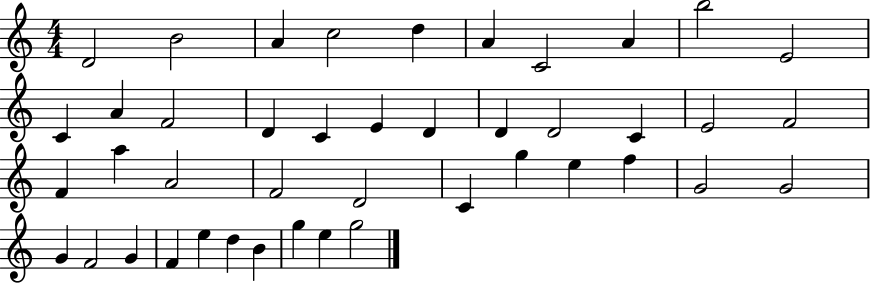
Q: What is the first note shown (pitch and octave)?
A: D4